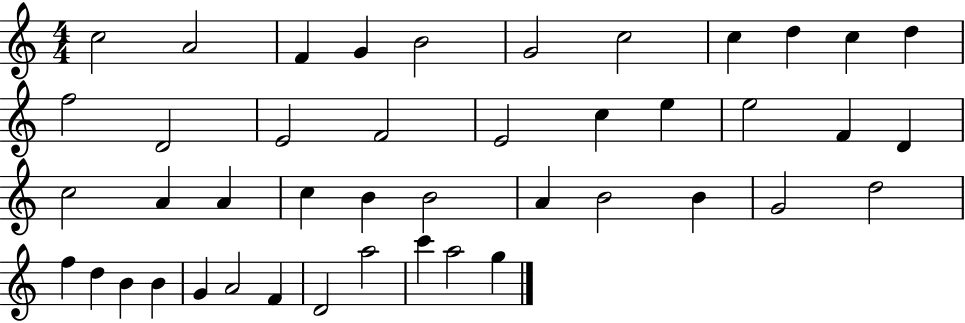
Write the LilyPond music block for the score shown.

{
  \clef treble
  \numericTimeSignature
  \time 4/4
  \key c \major
  c''2 a'2 | f'4 g'4 b'2 | g'2 c''2 | c''4 d''4 c''4 d''4 | \break f''2 d'2 | e'2 f'2 | e'2 c''4 e''4 | e''2 f'4 d'4 | \break c''2 a'4 a'4 | c''4 b'4 b'2 | a'4 b'2 b'4 | g'2 d''2 | \break f''4 d''4 b'4 b'4 | g'4 a'2 f'4 | d'2 a''2 | c'''4 a''2 g''4 | \break \bar "|."
}